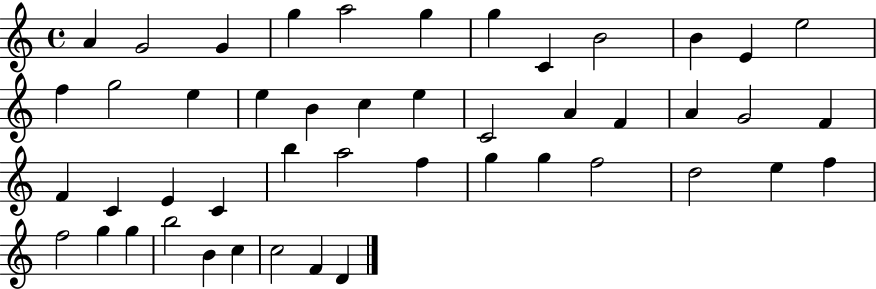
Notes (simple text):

A4/q G4/h G4/q G5/q A5/h G5/q G5/q C4/q B4/h B4/q E4/q E5/h F5/q G5/h E5/q E5/q B4/q C5/q E5/q C4/h A4/q F4/q A4/q G4/h F4/q F4/q C4/q E4/q C4/q B5/q A5/h F5/q G5/q G5/q F5/h D5/h E5/q F5/q F5/h G5/q G5/q B5/h B4/q C5/q C5/h F4/q D4/q